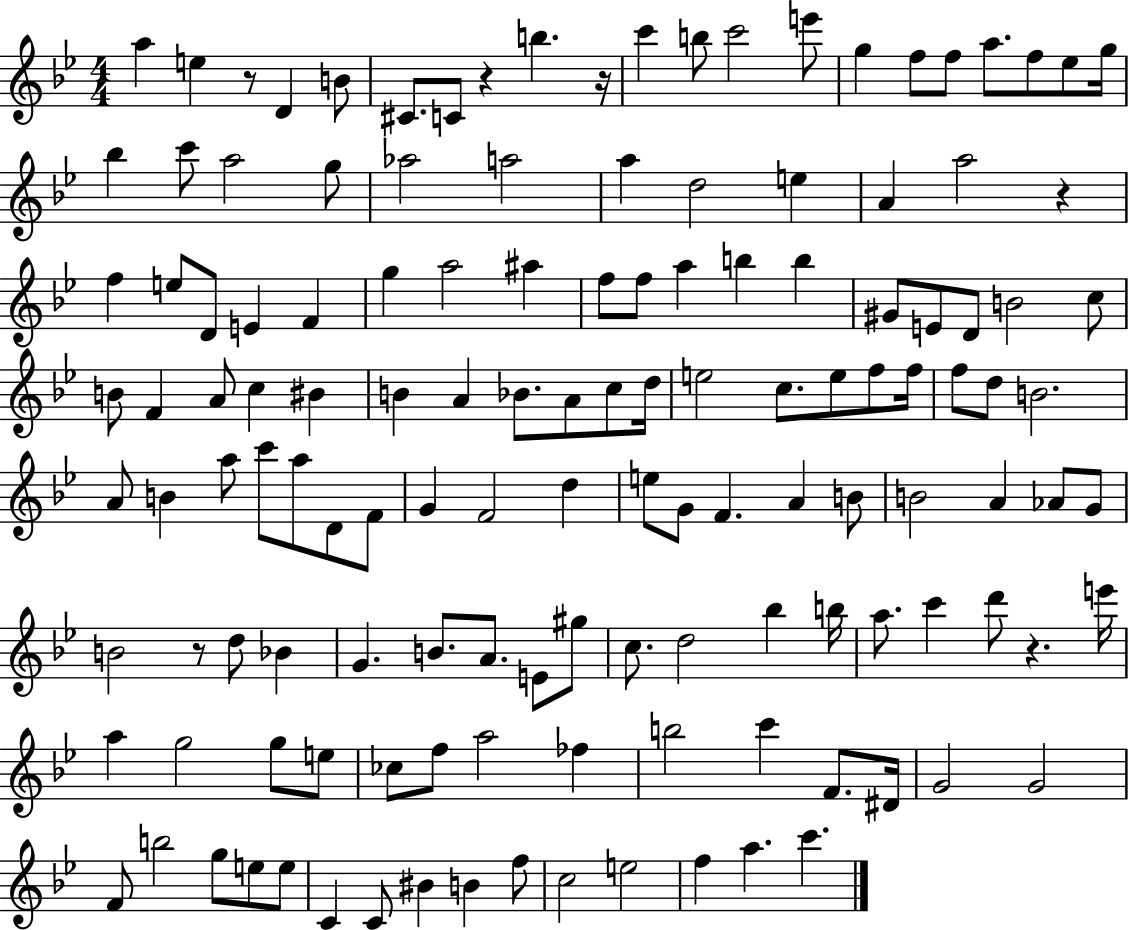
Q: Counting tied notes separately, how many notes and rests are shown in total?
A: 136